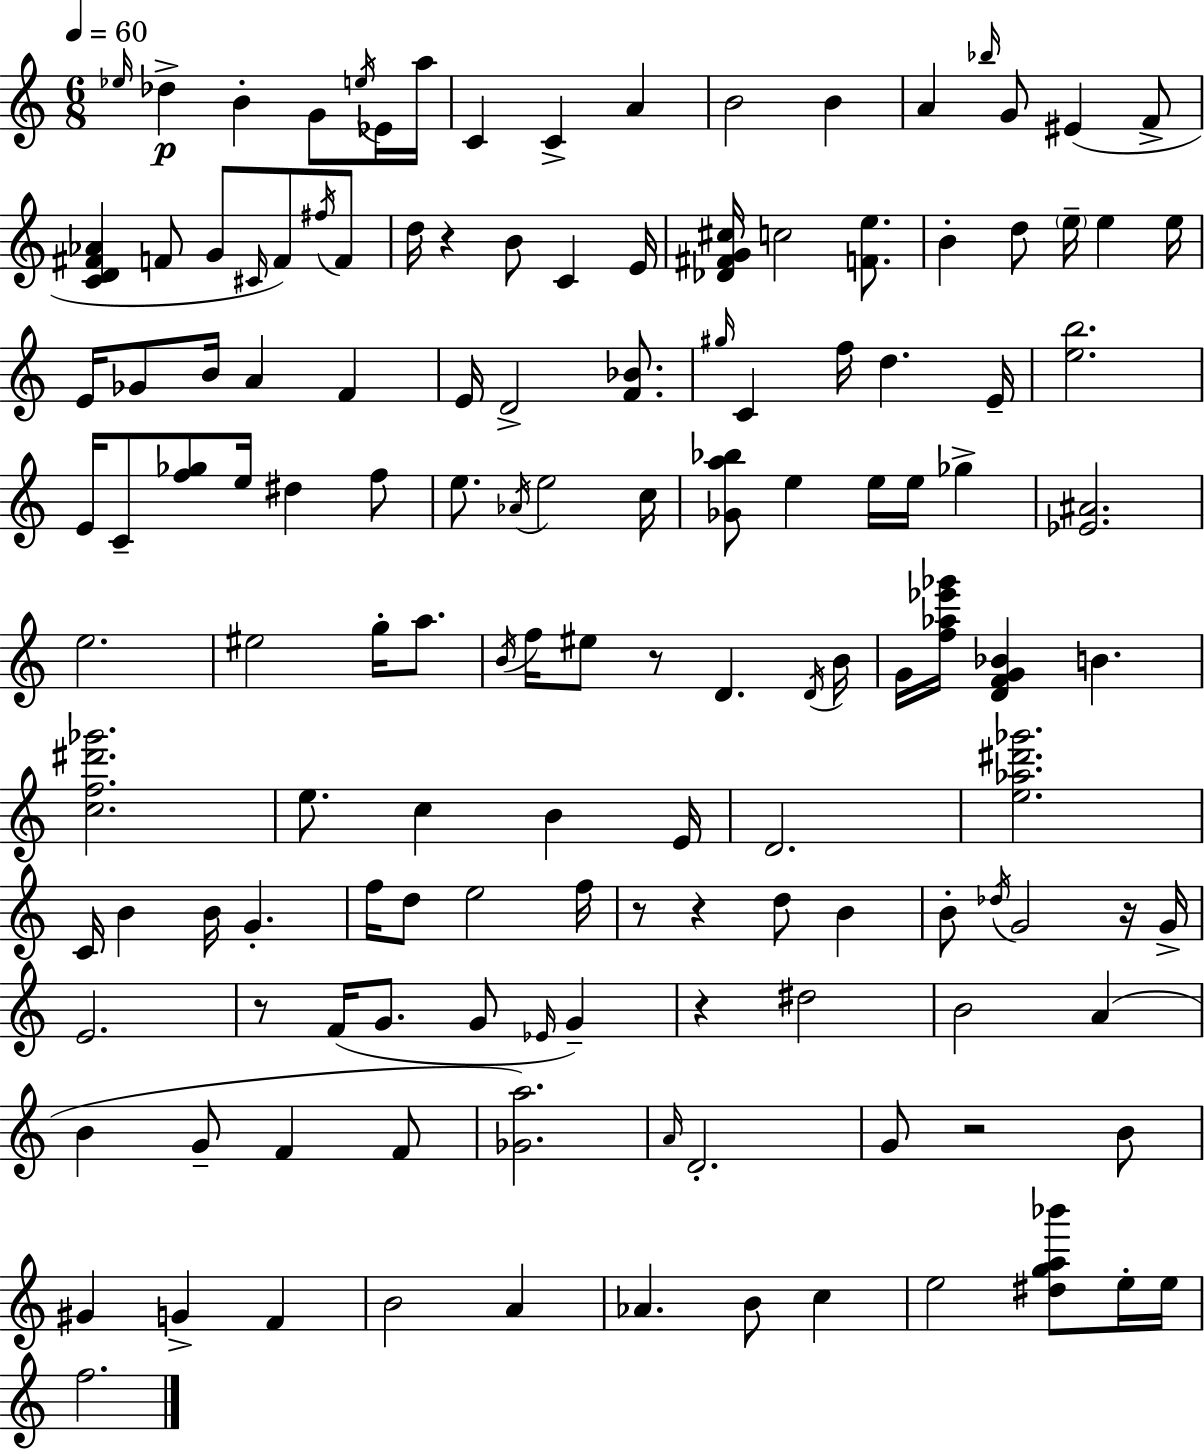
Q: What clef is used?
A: treble